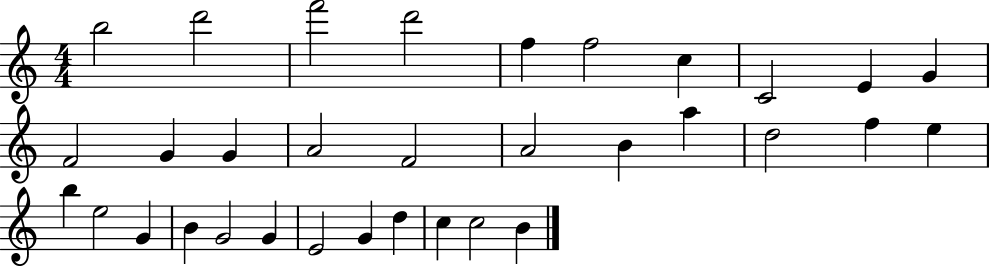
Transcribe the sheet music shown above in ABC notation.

X:1
T:
M:4/4
L:1/8
K:C
b4 d'4 | f'4 d'4 | f2 f4 c2 | C4 E2 G2 |
F4 G2 G2 | A4 F4 | A4 B2 a2 | d4 f2 e2 |
b2 e4 G2 | B2 G4 G2 | E4 G2 d2 | c2 c4 B2 |]